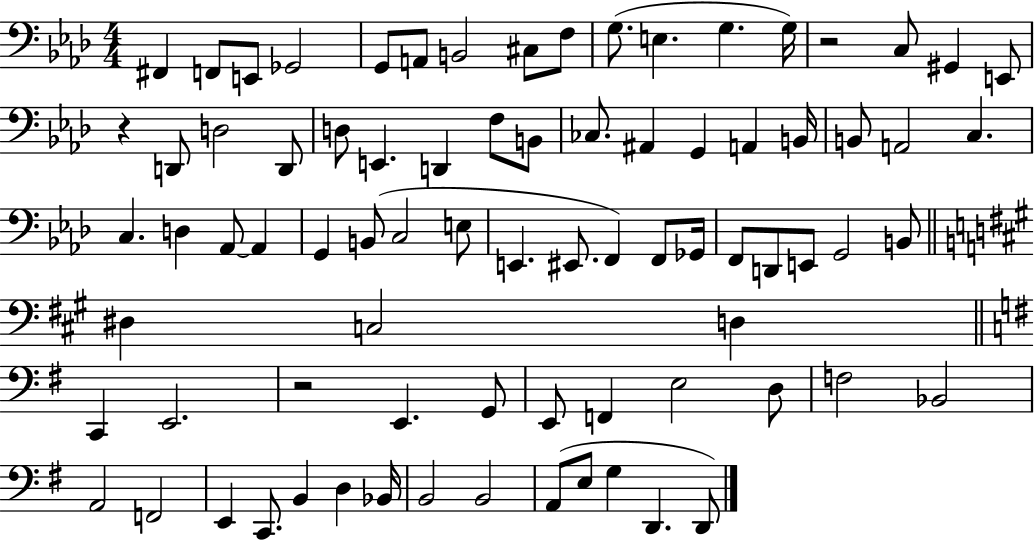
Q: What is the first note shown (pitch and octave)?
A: F#2